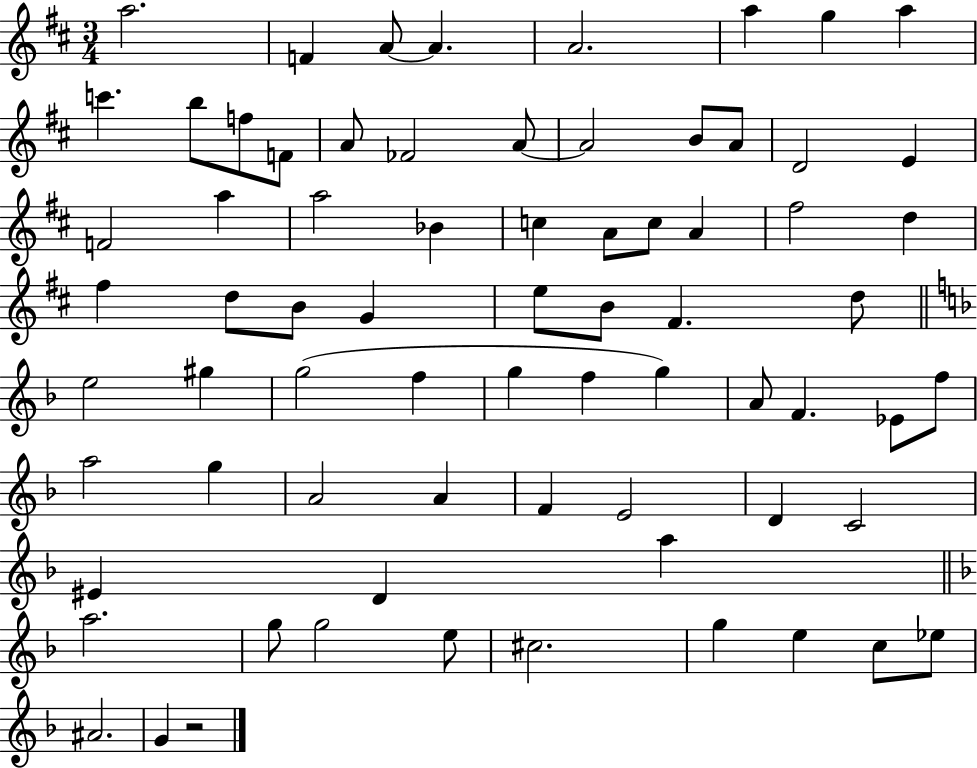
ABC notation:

X:1
T:
M:3/4
L:1/8
K:D
a6 | =F2 A- A3 | A6 | a2 g2 a2 |
=c'3 b =f =F | A _F4 A- | A4 B A | D4 E2 |
=F4 a2 | a4 _B2 | =c2 A =c A2 | f4 d2 |
f2 d B G2 | e B F3 d ||
K:F
e4 ^g2 | (g4 f2 | g2 f2 g2) | A F3 _E f |
a4 g2 | A4 A2 | F2 E4 | D2 C4 |
^E2 D2 a2 ||
K:F
a6 | g g4 e | ^c6 | g2 e2 c _e |
^A6 | G2 z4 |]